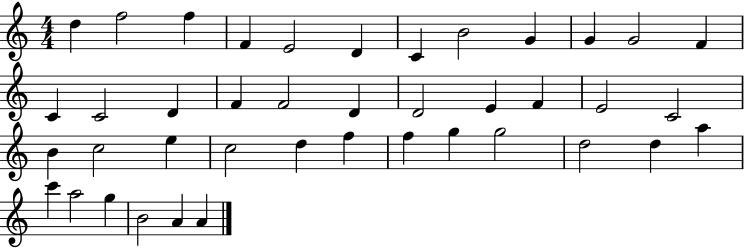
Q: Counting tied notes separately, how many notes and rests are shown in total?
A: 41